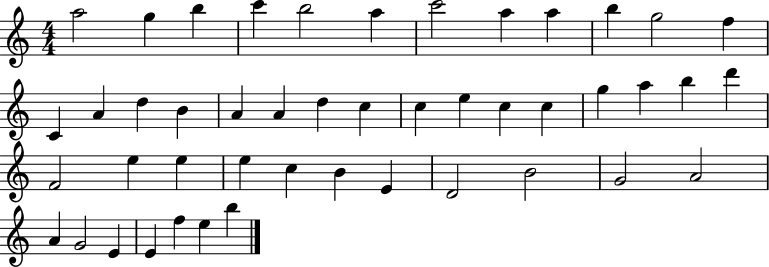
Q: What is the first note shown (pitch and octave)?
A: A5